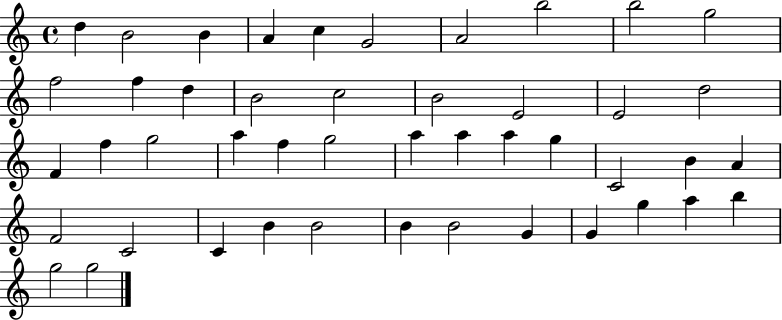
D5/q B4/h B4/q A4/q C5/q G4/h A4/h B5/h B5/h G5/h F5/h F5/q D5/q B4/h C5/h B4/h E4/h E4/h D5/h F4/q F5/q G5/h A5/q F5/q G5/h A5/q A5/q A5/q G5/q C4/h B4/q A4/q F4/h C4/h C4/q B4/q B4/h B4/q B4/h G4/q G4/q G5/q A5/q B5/q G5/h G5/h